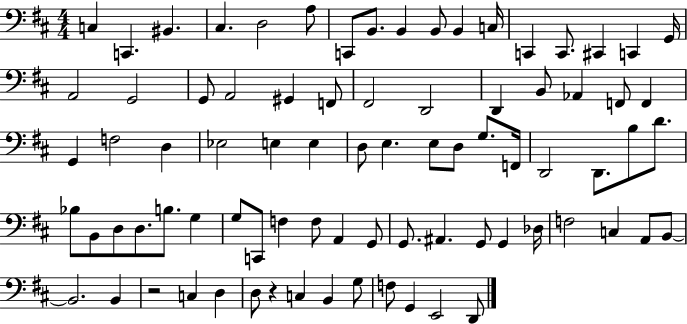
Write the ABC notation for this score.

X:1
T:
M:4/4
L:1/8
K:D clef=bass
=C,2 =C,,3 ^B,,3 | C,3 D,4 A, | =C,, B,,3/2 B,,2 B,, B,,2 =C,/2 | =C,,2 =C,,3/2 ^C,,2 =C,,2 G,,/2 |
A,,4 G,,4 | G,, A,,4 ^G,,2 =F,, | F,,4 D,,4 | D,,2 B,, _A,,2 =F,, =F,,2 |
G,,2 =F,4 D,2 | _E,4 =E,2 =E,2 | D, E,3 E, D, G,3/2 =F,,/2 | D,,4 D,,3/2 B, D3/2 |
_B, =B,, D, D,3/2 =B,3/2 G,2 | G, =C,, =F,2 =F, A,,2 G,, | G,,3/2 ^A,,3 G,, G,,2 _D,/2 | =F,4 =C,2 A,, B,,- |
B,,6 B,,2 | z4 =C,2 D,2 | D, z2 =C,2 B,,2 G, | =F, G,,2 E,,4 D,, |]